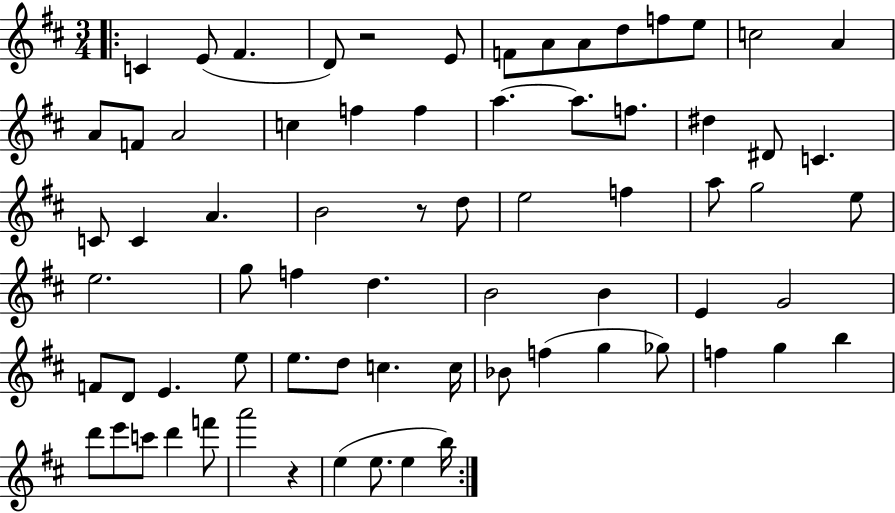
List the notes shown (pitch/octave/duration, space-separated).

C4/q E4/e F#4/q. D4/e R/h E4/e F4/e A4/e A4/e D5/e F5/e E5/e C5/h A4/q A4/e F4/e A4/h C5/q F5/q F5/q A5/q. A5/e. F5/e. D#5/q D#4/e C4/q. C4/e C4/q A4/q. B4/h R/e D5/e E5/h F5/q A5/e G5/h E5/e E5/h. G5/e F5/q D5/q. B4/h B4/q E4/q G4/h F4/e D4/e E4/q. E5/e E5/e. D5/e C5/q. C5/s Bb4/e F5/q G5/q Gb5/e F5/q G5/q B5/q D6/e E6/e C6/e D6/q F6/e A6/h R/q E5/q E5/e. E5/q B5/s